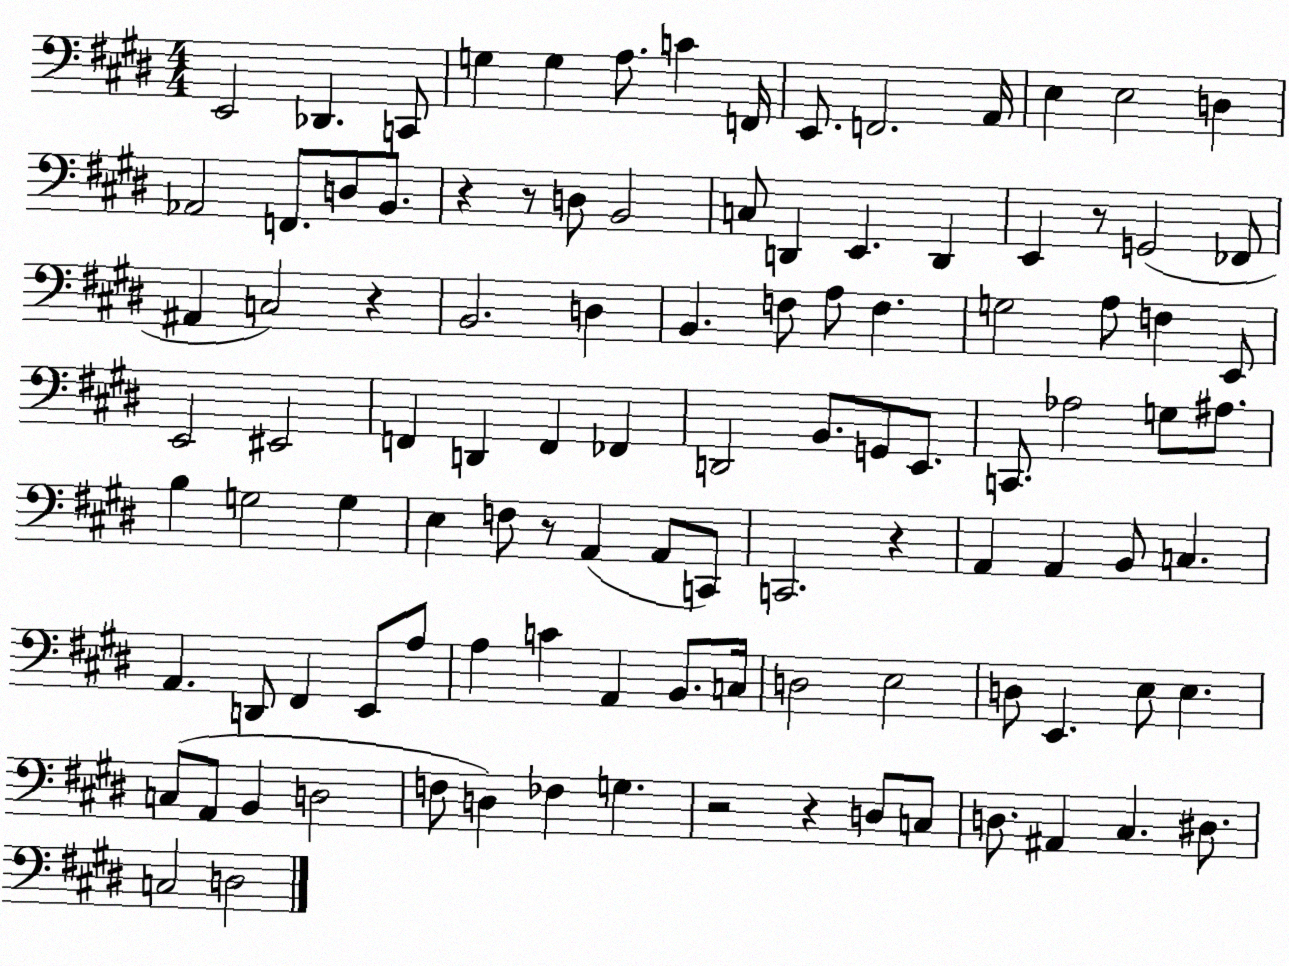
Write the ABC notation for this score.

X:1
T:
M:4/4
L:1/8
K:E clef=bass
E,,4 _D,,3 =C,, | =G,2 =G,2 A,3/2 =C2 =F,,/2 | E,,3/2 =F,,6 A,,/2 | E,2 E,4 =D,2 |
_A,,4 =F,,3/2 =D, B,,3/2 | z2 z =D, B,,4 | =C, =D,,2 E,,3 =D,,2 | E,,2 z (=G,,4 _F,, |
^A,,2 =C,4) z2 | B,,6 =D,2 | B,,3 =F, A, =F,3 | =G,4 A, =F,2 E,, |
E,,4 ^E,,4 | =F,,2 =D,,2 =F,,2 _F,,2 | =D,,4 B,,3/2 =G,, E,,3/2 | =C,,3/2 _A,4 =G, ^A,3/2 |
B,2 =G,4 =G,2 | E,2 =F, z (A,,2 A,, =C,,) | =C,,6 z2 | A,,2 A,,2 B,, =C,3 |
A,,3 =D,, F,,2 E,, A, | A,2 =C2 A,,2 B,,3/2 =C,/2 | =D,4 E,4 | =D, E,,3 E, E,3 |
(=C, A,, B,,2 =D,4 | =F, =D,2) _F,2 =G,3 | z4 z2 =D, =C, | =D,3/2 ^A,,2 C,3 ^D,3/2 |
=C,4 =D,4 |]